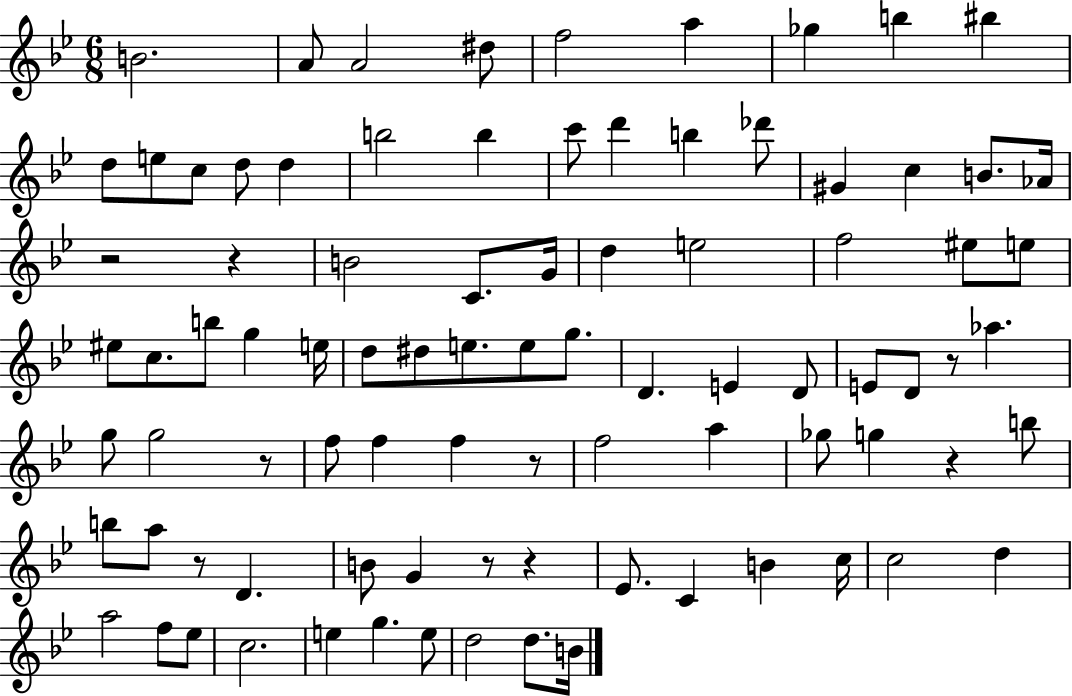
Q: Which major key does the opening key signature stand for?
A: Bb major